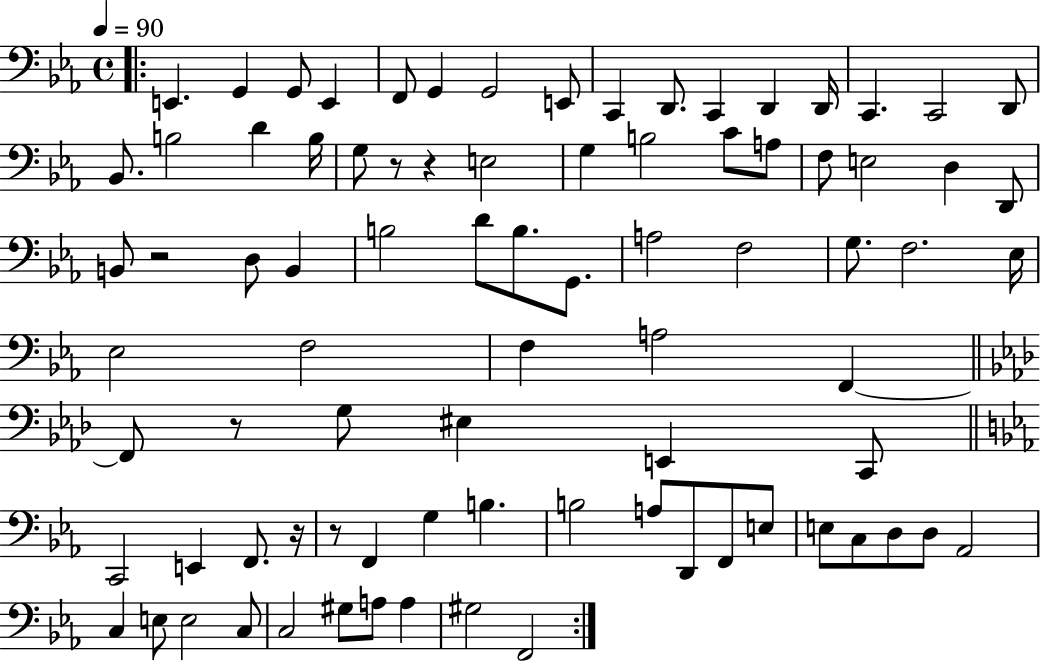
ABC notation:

X:1
T:
M:C
L:1/8
Q:1/4=90
K:Eb clef=bass
|: =E,,3 G,,2 G,, =E,,2 | F,, G,,2 G,,4 =E,, | C,,2 D,,3/2 C,,2 D,,2 D,,/2 | C,,3 C,,4 D,, |
B,,3/2 =B,4 D2 =B,/2 | G, z z2 =E,4 | G,2 =B,4 C =A, | F, =E,4 D,2 D,, |
=B,, z4 D, =B,,2 | =B,4 D =B,3/2 G,,3/2 | =A,4 F,4 | G,3/2 F,6 E,/2 |
E,4 F,4 | F,2 =A,4 F,,2- ||
K:Fm clef=bass
F,, z G, ^E,2 =E,,2 C,, ||
K:Cm clef=bass
C,,4 =E,,2 F,,3/2 z/2 | z F,,2 G,2 =B,3 | =B,4 =A, D,, F,, =E, | =E, C, D, D, A,,4 |
C,2 =E, =E,4 C, | C,4 ^G, =A, =A,2 | ^G,4 F,,4 :|